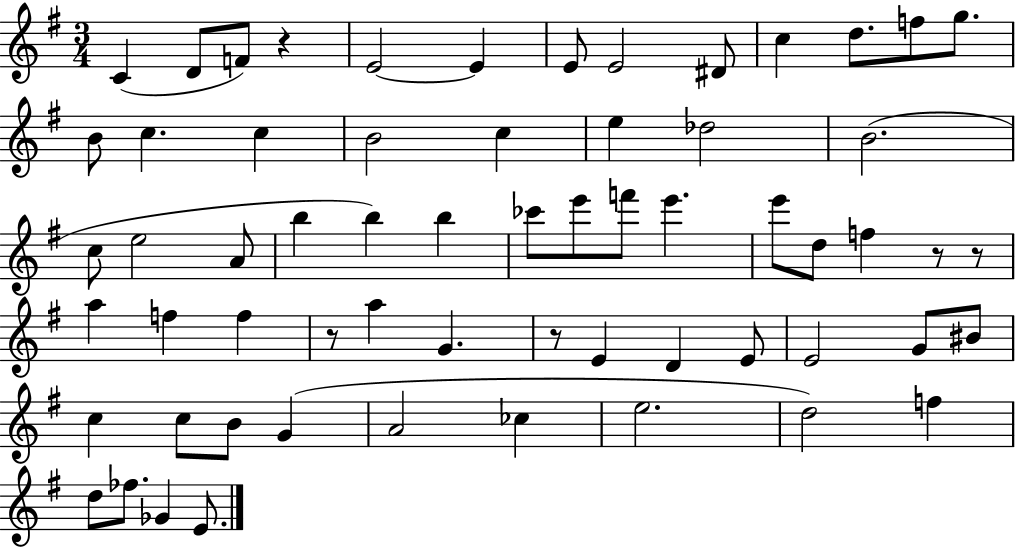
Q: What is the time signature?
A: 3/4